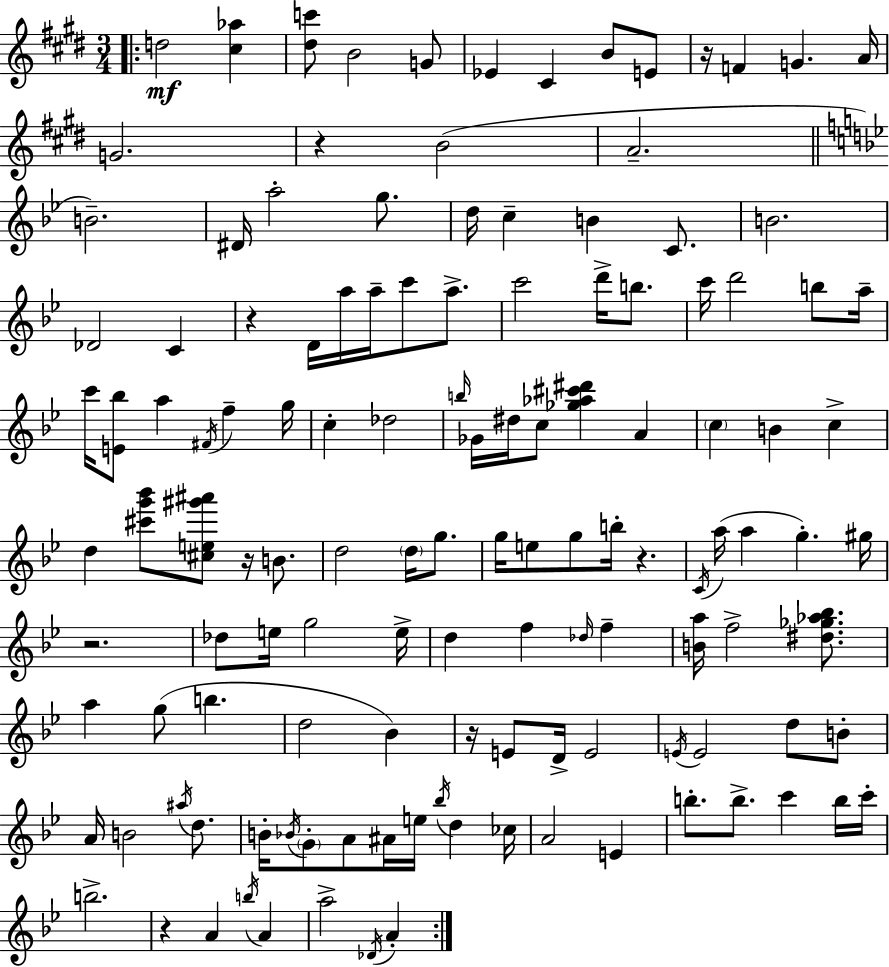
{
  \clef treble
  \numericTimeSignature
  \time 3/4
  \key e \major
  \repeat volta 2 { \bar ".|:" d''2\mf <cis'' aes''>4 | <dis'' c'''>8 b'2 g'8 | ees'4 cis'4 b'8 e'8 | r16 f'4 g'4. a'16 | \break g'2. | r4 b'2( | a'2.-- | \bar "||" \break \key bes \major b'2.--) | dis'16 a''2-. g''8. | d''16 c''4-- b'4 c'8. | b'2. | \break des'2 c'4 | r4 d'16 a''16 a''16-- c'''8 a''8.-> | c'''2 d'''16-> b''8. | c'''16 d'''2 b''8 a''16-- | \break c'''16 <e' bes''>8 a''4 \acciaccatura { fis'16 } f''4-- g''16 | c''4-. des''2 | \grace { b''16 } ges'16 dis''16 c''8 <ges'' aes'' cis''' dis'''>4 a'4 | \parenthesize c''4 b'4 c''4-> | \break d''4 <cis''' g''' bes'''>8 <cis'' e'' gis''' ais'''>8 r16 b'8. | d''2 \parenthesize d''16 g''8. | g''16 e''8 g''8 b''16-. r4. | \acciaccatura { c'16 } a''16( a''4 g''4.-.) gis''16 | \break r2. | des''8 e''16 g''2 e''16-> | d''4 f''4 \grace { des''16 } f''4-- | <b' a''>16 f''2-> <dis'' ges'' aes'' bes''>8. | \break a''4 g''8( b''4. | d''2 bes'4) | r16 e'8 d'16-> e'2 | \acciaccatura { e'16 } e'2 d''8 b'8-. | \break a'16 b'2 \acciaccatura { ais''16 } d''8. | b'16-. \acciaccatura { bes'16 } \parenthesize g'8-. a'8 ais'16 e''16 \acciaccatura { bes''16 } d''4 ces''16 | a'2 e'4 | b''8.-. b''8.-> c'''4 b''16 c'''16-. | \break b''2.-> | r4 a'4 \acciaccatura { b''16 } a'4 | a''2-> \acciaccatura { des'16 } a'4-. | }
}